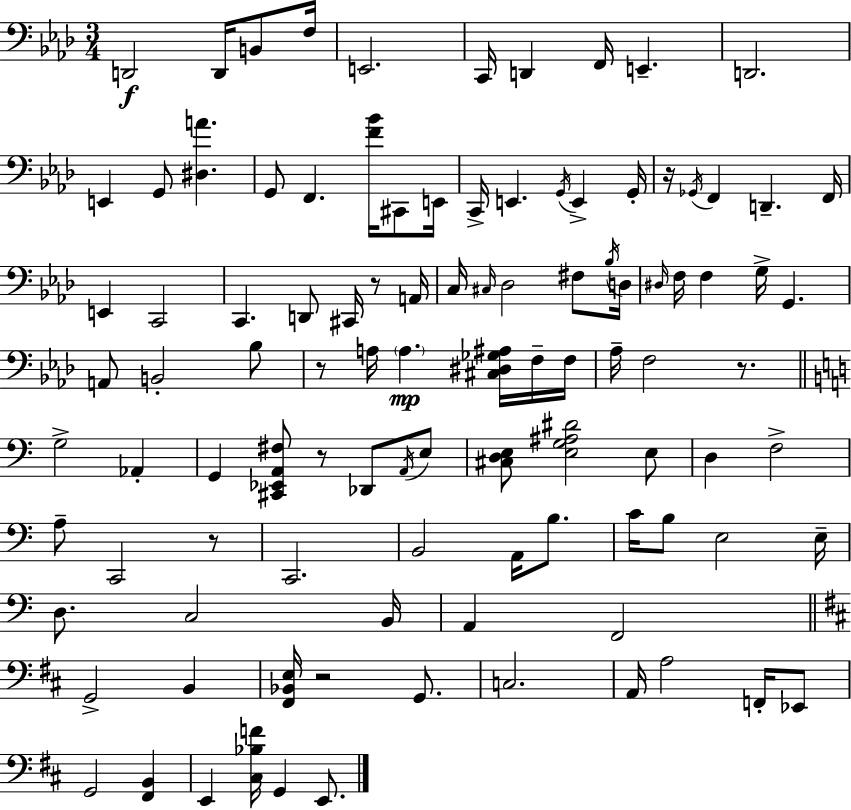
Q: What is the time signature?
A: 3/4